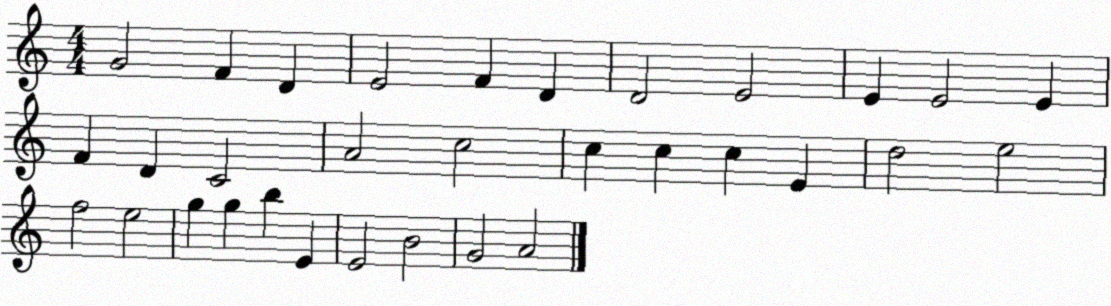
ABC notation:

X:1
T:
M:4/4
L:1/8
K:C
G4 F2 D2 | E4 F2 D2 | D4 E4 | E2 E4 E2 |
F2 D2 C4 | A4 c4 | c2 c2 c2 E2 | d4 e4 |
f4 e4 | g2 g2 b2 E2 | E4 B4 | G4 A4 |]